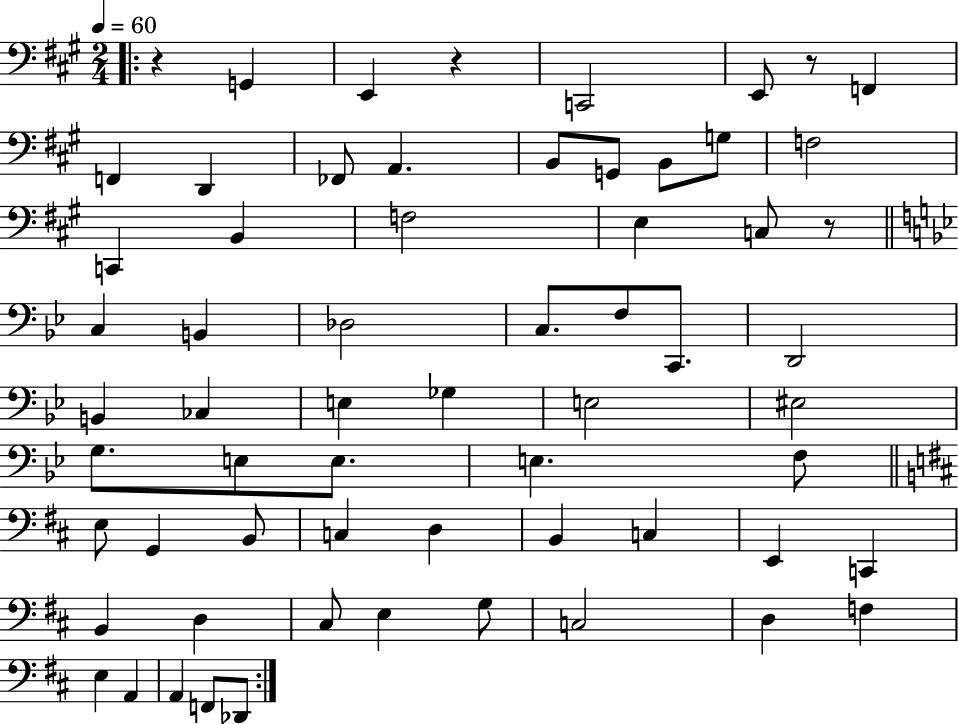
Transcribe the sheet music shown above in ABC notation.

X:1
T:
M:2/4
L:1/8
Q:1/4=60
K:A clef=bass
|: z2 =G,,2 | E,,2 z2 | =C,,4 | E,, z =F,,2 |
=F,,2 D,,2 | _F,, A,,3 | B,, =G,, B,, =G, | =F,4 |
=C,,2 B,,2 | =F,4 | E,2 =C, z ||
K:Gm clef=bass
C,2 =B,,2 | _D,4 | C,3/2 F, C,,3/2 | D,,4 |
=B,,2 _C,2 | =E,2 _G,2 | =E,4 | ^E,4 |
G,3/2 =E, =E,3/2 | =E,3 F, ||
K:D clef=bass
E, G,,2 B,, | =C,2 D,2 | B,,2 =C,2 | E,,2 =C,,2 |
B,,2 D,2 | C, E,2 G, | =C,4 | D,2 =F,2 |
E,2 A,,2 | A,,2 =F,, _D,, :|